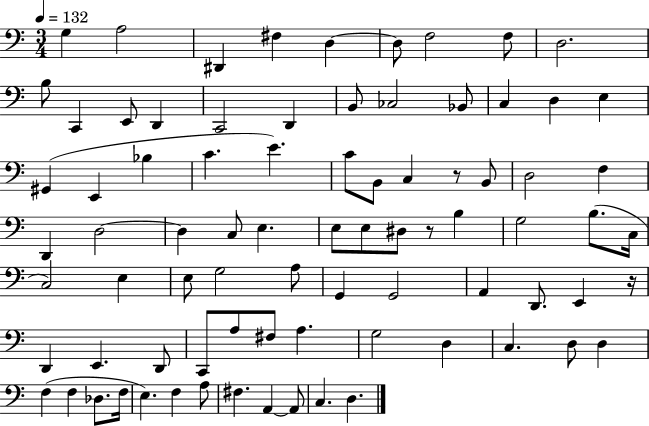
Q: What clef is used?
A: bass